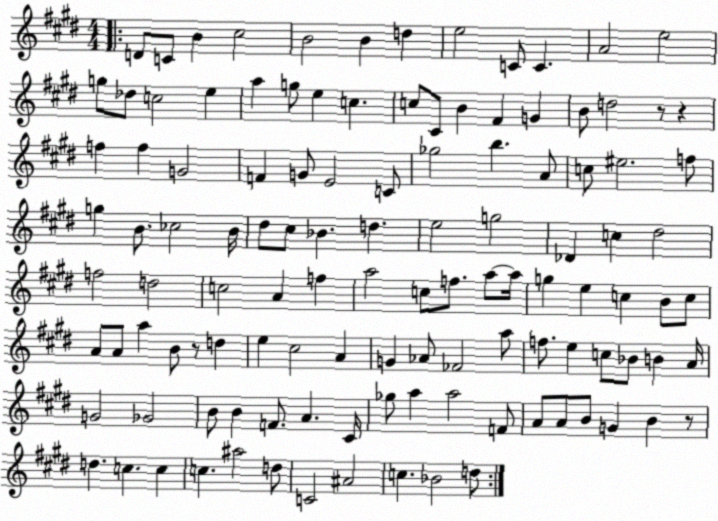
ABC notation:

X:1
T:
M:4/4
L:1/8
K:E
|: =D =C B2 ^c4 | B4 B2 =d2 | e4 =C =C3 | A4 e4 |
=g _d =c4 e2 | a2 =g e2 =c3 | =c ^C B2 F2 =G2 | B =d4 z z2 |
=f2 =f2 =G4 | =F2 =G E4 =C | _g4 b3 A | =c ^e6 =f |
=g2 B3/2 _c4 B/2 | d c _B3 =d3 | e4 =g4 | _D2 =c2 ^d4 |
=f4 =d4 | =c4 A2 =f2 | a4 =c =f3/2 a- a/2 | =g2 e2 =c2 B =c |
A A a2 B z =d2 | e2 c4 A2 | =G2 _A _F4 =a | =f3/2 e2 =c _B =B2 A/2 |
=G4 _G4 | B B2 =F3/2 A3 C/2 | _g a2 a4 =F | A A B =G2 B2 z |
=d3 =c3 =c2 | =c3 ^a4 =d | =C4 ^A4 | =c3 _B4 =d :|